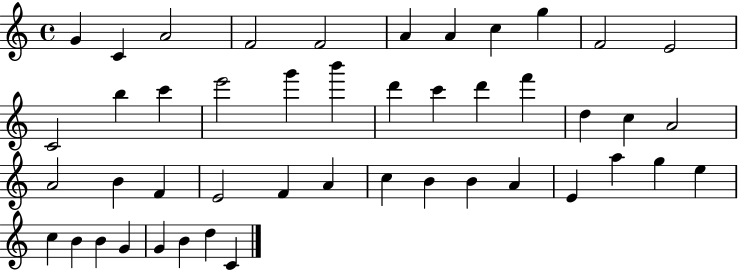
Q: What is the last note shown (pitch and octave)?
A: C4